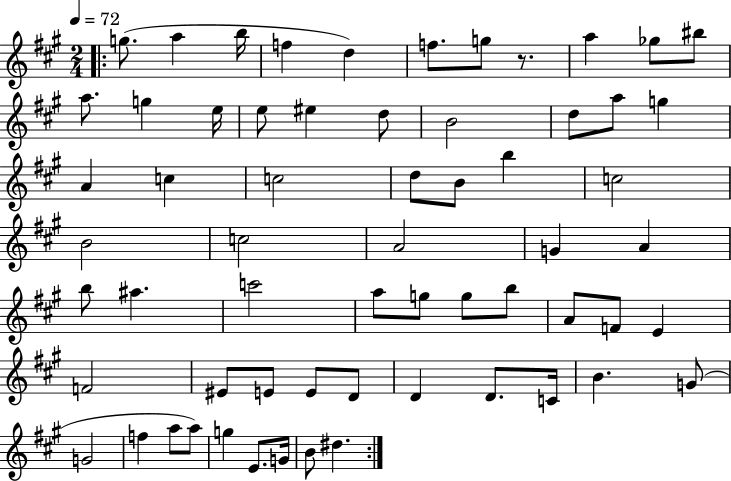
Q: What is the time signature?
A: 2/4